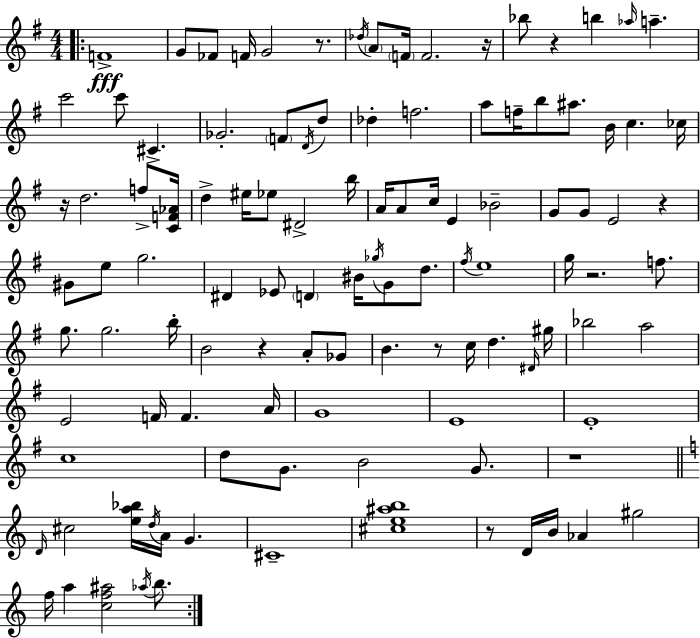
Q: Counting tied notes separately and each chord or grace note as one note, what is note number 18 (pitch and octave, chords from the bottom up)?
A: F4